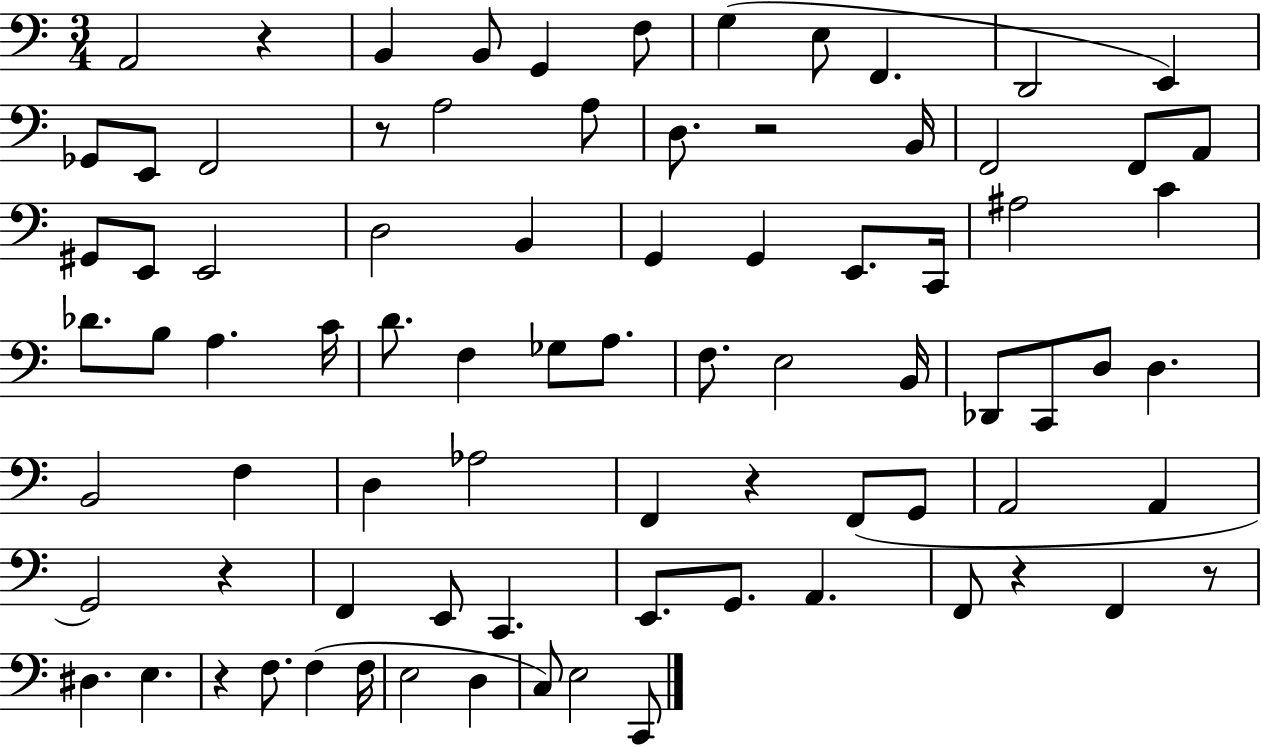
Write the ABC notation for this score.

X:1
T:
M:3/4
L:1/8
K:C clef=bass
A,,4 z2 | B,,2 B,, G,,2 F, | (G,2 E, F,,3 | D,,4 E,,2) |
_G,, E,, F,,4 | z A,4 A, | D,3/2 z4 B,,/2 | F,,4 F,, A,, |
^G,, E,, E,,4 | D,4 B,,2 | G,,2 G,,2 E,,3/2 C,,/2 | ^A,4 C2 |
_D3/2 B, A,3 C/2 | D3/2 F,2 _G, A,3/2 | F,3/2 E,4 B,,/2 | _D,, C,, =D, =D,3 |
B,,4 F,2 | D,2 _A,4 | F,,2 z2 (F,, G,, | A,,4 A,,2 |
G,,4) z2 | F,,2 E,, C,,3 | E,,3/2 G,,3/2 A,,3 | F,, z2 F,,2 z |
^D,3 E,3 | z2 F,3/2 (F,2 F,/2 | E,4 D,2 | C,) E,4 C,, |]